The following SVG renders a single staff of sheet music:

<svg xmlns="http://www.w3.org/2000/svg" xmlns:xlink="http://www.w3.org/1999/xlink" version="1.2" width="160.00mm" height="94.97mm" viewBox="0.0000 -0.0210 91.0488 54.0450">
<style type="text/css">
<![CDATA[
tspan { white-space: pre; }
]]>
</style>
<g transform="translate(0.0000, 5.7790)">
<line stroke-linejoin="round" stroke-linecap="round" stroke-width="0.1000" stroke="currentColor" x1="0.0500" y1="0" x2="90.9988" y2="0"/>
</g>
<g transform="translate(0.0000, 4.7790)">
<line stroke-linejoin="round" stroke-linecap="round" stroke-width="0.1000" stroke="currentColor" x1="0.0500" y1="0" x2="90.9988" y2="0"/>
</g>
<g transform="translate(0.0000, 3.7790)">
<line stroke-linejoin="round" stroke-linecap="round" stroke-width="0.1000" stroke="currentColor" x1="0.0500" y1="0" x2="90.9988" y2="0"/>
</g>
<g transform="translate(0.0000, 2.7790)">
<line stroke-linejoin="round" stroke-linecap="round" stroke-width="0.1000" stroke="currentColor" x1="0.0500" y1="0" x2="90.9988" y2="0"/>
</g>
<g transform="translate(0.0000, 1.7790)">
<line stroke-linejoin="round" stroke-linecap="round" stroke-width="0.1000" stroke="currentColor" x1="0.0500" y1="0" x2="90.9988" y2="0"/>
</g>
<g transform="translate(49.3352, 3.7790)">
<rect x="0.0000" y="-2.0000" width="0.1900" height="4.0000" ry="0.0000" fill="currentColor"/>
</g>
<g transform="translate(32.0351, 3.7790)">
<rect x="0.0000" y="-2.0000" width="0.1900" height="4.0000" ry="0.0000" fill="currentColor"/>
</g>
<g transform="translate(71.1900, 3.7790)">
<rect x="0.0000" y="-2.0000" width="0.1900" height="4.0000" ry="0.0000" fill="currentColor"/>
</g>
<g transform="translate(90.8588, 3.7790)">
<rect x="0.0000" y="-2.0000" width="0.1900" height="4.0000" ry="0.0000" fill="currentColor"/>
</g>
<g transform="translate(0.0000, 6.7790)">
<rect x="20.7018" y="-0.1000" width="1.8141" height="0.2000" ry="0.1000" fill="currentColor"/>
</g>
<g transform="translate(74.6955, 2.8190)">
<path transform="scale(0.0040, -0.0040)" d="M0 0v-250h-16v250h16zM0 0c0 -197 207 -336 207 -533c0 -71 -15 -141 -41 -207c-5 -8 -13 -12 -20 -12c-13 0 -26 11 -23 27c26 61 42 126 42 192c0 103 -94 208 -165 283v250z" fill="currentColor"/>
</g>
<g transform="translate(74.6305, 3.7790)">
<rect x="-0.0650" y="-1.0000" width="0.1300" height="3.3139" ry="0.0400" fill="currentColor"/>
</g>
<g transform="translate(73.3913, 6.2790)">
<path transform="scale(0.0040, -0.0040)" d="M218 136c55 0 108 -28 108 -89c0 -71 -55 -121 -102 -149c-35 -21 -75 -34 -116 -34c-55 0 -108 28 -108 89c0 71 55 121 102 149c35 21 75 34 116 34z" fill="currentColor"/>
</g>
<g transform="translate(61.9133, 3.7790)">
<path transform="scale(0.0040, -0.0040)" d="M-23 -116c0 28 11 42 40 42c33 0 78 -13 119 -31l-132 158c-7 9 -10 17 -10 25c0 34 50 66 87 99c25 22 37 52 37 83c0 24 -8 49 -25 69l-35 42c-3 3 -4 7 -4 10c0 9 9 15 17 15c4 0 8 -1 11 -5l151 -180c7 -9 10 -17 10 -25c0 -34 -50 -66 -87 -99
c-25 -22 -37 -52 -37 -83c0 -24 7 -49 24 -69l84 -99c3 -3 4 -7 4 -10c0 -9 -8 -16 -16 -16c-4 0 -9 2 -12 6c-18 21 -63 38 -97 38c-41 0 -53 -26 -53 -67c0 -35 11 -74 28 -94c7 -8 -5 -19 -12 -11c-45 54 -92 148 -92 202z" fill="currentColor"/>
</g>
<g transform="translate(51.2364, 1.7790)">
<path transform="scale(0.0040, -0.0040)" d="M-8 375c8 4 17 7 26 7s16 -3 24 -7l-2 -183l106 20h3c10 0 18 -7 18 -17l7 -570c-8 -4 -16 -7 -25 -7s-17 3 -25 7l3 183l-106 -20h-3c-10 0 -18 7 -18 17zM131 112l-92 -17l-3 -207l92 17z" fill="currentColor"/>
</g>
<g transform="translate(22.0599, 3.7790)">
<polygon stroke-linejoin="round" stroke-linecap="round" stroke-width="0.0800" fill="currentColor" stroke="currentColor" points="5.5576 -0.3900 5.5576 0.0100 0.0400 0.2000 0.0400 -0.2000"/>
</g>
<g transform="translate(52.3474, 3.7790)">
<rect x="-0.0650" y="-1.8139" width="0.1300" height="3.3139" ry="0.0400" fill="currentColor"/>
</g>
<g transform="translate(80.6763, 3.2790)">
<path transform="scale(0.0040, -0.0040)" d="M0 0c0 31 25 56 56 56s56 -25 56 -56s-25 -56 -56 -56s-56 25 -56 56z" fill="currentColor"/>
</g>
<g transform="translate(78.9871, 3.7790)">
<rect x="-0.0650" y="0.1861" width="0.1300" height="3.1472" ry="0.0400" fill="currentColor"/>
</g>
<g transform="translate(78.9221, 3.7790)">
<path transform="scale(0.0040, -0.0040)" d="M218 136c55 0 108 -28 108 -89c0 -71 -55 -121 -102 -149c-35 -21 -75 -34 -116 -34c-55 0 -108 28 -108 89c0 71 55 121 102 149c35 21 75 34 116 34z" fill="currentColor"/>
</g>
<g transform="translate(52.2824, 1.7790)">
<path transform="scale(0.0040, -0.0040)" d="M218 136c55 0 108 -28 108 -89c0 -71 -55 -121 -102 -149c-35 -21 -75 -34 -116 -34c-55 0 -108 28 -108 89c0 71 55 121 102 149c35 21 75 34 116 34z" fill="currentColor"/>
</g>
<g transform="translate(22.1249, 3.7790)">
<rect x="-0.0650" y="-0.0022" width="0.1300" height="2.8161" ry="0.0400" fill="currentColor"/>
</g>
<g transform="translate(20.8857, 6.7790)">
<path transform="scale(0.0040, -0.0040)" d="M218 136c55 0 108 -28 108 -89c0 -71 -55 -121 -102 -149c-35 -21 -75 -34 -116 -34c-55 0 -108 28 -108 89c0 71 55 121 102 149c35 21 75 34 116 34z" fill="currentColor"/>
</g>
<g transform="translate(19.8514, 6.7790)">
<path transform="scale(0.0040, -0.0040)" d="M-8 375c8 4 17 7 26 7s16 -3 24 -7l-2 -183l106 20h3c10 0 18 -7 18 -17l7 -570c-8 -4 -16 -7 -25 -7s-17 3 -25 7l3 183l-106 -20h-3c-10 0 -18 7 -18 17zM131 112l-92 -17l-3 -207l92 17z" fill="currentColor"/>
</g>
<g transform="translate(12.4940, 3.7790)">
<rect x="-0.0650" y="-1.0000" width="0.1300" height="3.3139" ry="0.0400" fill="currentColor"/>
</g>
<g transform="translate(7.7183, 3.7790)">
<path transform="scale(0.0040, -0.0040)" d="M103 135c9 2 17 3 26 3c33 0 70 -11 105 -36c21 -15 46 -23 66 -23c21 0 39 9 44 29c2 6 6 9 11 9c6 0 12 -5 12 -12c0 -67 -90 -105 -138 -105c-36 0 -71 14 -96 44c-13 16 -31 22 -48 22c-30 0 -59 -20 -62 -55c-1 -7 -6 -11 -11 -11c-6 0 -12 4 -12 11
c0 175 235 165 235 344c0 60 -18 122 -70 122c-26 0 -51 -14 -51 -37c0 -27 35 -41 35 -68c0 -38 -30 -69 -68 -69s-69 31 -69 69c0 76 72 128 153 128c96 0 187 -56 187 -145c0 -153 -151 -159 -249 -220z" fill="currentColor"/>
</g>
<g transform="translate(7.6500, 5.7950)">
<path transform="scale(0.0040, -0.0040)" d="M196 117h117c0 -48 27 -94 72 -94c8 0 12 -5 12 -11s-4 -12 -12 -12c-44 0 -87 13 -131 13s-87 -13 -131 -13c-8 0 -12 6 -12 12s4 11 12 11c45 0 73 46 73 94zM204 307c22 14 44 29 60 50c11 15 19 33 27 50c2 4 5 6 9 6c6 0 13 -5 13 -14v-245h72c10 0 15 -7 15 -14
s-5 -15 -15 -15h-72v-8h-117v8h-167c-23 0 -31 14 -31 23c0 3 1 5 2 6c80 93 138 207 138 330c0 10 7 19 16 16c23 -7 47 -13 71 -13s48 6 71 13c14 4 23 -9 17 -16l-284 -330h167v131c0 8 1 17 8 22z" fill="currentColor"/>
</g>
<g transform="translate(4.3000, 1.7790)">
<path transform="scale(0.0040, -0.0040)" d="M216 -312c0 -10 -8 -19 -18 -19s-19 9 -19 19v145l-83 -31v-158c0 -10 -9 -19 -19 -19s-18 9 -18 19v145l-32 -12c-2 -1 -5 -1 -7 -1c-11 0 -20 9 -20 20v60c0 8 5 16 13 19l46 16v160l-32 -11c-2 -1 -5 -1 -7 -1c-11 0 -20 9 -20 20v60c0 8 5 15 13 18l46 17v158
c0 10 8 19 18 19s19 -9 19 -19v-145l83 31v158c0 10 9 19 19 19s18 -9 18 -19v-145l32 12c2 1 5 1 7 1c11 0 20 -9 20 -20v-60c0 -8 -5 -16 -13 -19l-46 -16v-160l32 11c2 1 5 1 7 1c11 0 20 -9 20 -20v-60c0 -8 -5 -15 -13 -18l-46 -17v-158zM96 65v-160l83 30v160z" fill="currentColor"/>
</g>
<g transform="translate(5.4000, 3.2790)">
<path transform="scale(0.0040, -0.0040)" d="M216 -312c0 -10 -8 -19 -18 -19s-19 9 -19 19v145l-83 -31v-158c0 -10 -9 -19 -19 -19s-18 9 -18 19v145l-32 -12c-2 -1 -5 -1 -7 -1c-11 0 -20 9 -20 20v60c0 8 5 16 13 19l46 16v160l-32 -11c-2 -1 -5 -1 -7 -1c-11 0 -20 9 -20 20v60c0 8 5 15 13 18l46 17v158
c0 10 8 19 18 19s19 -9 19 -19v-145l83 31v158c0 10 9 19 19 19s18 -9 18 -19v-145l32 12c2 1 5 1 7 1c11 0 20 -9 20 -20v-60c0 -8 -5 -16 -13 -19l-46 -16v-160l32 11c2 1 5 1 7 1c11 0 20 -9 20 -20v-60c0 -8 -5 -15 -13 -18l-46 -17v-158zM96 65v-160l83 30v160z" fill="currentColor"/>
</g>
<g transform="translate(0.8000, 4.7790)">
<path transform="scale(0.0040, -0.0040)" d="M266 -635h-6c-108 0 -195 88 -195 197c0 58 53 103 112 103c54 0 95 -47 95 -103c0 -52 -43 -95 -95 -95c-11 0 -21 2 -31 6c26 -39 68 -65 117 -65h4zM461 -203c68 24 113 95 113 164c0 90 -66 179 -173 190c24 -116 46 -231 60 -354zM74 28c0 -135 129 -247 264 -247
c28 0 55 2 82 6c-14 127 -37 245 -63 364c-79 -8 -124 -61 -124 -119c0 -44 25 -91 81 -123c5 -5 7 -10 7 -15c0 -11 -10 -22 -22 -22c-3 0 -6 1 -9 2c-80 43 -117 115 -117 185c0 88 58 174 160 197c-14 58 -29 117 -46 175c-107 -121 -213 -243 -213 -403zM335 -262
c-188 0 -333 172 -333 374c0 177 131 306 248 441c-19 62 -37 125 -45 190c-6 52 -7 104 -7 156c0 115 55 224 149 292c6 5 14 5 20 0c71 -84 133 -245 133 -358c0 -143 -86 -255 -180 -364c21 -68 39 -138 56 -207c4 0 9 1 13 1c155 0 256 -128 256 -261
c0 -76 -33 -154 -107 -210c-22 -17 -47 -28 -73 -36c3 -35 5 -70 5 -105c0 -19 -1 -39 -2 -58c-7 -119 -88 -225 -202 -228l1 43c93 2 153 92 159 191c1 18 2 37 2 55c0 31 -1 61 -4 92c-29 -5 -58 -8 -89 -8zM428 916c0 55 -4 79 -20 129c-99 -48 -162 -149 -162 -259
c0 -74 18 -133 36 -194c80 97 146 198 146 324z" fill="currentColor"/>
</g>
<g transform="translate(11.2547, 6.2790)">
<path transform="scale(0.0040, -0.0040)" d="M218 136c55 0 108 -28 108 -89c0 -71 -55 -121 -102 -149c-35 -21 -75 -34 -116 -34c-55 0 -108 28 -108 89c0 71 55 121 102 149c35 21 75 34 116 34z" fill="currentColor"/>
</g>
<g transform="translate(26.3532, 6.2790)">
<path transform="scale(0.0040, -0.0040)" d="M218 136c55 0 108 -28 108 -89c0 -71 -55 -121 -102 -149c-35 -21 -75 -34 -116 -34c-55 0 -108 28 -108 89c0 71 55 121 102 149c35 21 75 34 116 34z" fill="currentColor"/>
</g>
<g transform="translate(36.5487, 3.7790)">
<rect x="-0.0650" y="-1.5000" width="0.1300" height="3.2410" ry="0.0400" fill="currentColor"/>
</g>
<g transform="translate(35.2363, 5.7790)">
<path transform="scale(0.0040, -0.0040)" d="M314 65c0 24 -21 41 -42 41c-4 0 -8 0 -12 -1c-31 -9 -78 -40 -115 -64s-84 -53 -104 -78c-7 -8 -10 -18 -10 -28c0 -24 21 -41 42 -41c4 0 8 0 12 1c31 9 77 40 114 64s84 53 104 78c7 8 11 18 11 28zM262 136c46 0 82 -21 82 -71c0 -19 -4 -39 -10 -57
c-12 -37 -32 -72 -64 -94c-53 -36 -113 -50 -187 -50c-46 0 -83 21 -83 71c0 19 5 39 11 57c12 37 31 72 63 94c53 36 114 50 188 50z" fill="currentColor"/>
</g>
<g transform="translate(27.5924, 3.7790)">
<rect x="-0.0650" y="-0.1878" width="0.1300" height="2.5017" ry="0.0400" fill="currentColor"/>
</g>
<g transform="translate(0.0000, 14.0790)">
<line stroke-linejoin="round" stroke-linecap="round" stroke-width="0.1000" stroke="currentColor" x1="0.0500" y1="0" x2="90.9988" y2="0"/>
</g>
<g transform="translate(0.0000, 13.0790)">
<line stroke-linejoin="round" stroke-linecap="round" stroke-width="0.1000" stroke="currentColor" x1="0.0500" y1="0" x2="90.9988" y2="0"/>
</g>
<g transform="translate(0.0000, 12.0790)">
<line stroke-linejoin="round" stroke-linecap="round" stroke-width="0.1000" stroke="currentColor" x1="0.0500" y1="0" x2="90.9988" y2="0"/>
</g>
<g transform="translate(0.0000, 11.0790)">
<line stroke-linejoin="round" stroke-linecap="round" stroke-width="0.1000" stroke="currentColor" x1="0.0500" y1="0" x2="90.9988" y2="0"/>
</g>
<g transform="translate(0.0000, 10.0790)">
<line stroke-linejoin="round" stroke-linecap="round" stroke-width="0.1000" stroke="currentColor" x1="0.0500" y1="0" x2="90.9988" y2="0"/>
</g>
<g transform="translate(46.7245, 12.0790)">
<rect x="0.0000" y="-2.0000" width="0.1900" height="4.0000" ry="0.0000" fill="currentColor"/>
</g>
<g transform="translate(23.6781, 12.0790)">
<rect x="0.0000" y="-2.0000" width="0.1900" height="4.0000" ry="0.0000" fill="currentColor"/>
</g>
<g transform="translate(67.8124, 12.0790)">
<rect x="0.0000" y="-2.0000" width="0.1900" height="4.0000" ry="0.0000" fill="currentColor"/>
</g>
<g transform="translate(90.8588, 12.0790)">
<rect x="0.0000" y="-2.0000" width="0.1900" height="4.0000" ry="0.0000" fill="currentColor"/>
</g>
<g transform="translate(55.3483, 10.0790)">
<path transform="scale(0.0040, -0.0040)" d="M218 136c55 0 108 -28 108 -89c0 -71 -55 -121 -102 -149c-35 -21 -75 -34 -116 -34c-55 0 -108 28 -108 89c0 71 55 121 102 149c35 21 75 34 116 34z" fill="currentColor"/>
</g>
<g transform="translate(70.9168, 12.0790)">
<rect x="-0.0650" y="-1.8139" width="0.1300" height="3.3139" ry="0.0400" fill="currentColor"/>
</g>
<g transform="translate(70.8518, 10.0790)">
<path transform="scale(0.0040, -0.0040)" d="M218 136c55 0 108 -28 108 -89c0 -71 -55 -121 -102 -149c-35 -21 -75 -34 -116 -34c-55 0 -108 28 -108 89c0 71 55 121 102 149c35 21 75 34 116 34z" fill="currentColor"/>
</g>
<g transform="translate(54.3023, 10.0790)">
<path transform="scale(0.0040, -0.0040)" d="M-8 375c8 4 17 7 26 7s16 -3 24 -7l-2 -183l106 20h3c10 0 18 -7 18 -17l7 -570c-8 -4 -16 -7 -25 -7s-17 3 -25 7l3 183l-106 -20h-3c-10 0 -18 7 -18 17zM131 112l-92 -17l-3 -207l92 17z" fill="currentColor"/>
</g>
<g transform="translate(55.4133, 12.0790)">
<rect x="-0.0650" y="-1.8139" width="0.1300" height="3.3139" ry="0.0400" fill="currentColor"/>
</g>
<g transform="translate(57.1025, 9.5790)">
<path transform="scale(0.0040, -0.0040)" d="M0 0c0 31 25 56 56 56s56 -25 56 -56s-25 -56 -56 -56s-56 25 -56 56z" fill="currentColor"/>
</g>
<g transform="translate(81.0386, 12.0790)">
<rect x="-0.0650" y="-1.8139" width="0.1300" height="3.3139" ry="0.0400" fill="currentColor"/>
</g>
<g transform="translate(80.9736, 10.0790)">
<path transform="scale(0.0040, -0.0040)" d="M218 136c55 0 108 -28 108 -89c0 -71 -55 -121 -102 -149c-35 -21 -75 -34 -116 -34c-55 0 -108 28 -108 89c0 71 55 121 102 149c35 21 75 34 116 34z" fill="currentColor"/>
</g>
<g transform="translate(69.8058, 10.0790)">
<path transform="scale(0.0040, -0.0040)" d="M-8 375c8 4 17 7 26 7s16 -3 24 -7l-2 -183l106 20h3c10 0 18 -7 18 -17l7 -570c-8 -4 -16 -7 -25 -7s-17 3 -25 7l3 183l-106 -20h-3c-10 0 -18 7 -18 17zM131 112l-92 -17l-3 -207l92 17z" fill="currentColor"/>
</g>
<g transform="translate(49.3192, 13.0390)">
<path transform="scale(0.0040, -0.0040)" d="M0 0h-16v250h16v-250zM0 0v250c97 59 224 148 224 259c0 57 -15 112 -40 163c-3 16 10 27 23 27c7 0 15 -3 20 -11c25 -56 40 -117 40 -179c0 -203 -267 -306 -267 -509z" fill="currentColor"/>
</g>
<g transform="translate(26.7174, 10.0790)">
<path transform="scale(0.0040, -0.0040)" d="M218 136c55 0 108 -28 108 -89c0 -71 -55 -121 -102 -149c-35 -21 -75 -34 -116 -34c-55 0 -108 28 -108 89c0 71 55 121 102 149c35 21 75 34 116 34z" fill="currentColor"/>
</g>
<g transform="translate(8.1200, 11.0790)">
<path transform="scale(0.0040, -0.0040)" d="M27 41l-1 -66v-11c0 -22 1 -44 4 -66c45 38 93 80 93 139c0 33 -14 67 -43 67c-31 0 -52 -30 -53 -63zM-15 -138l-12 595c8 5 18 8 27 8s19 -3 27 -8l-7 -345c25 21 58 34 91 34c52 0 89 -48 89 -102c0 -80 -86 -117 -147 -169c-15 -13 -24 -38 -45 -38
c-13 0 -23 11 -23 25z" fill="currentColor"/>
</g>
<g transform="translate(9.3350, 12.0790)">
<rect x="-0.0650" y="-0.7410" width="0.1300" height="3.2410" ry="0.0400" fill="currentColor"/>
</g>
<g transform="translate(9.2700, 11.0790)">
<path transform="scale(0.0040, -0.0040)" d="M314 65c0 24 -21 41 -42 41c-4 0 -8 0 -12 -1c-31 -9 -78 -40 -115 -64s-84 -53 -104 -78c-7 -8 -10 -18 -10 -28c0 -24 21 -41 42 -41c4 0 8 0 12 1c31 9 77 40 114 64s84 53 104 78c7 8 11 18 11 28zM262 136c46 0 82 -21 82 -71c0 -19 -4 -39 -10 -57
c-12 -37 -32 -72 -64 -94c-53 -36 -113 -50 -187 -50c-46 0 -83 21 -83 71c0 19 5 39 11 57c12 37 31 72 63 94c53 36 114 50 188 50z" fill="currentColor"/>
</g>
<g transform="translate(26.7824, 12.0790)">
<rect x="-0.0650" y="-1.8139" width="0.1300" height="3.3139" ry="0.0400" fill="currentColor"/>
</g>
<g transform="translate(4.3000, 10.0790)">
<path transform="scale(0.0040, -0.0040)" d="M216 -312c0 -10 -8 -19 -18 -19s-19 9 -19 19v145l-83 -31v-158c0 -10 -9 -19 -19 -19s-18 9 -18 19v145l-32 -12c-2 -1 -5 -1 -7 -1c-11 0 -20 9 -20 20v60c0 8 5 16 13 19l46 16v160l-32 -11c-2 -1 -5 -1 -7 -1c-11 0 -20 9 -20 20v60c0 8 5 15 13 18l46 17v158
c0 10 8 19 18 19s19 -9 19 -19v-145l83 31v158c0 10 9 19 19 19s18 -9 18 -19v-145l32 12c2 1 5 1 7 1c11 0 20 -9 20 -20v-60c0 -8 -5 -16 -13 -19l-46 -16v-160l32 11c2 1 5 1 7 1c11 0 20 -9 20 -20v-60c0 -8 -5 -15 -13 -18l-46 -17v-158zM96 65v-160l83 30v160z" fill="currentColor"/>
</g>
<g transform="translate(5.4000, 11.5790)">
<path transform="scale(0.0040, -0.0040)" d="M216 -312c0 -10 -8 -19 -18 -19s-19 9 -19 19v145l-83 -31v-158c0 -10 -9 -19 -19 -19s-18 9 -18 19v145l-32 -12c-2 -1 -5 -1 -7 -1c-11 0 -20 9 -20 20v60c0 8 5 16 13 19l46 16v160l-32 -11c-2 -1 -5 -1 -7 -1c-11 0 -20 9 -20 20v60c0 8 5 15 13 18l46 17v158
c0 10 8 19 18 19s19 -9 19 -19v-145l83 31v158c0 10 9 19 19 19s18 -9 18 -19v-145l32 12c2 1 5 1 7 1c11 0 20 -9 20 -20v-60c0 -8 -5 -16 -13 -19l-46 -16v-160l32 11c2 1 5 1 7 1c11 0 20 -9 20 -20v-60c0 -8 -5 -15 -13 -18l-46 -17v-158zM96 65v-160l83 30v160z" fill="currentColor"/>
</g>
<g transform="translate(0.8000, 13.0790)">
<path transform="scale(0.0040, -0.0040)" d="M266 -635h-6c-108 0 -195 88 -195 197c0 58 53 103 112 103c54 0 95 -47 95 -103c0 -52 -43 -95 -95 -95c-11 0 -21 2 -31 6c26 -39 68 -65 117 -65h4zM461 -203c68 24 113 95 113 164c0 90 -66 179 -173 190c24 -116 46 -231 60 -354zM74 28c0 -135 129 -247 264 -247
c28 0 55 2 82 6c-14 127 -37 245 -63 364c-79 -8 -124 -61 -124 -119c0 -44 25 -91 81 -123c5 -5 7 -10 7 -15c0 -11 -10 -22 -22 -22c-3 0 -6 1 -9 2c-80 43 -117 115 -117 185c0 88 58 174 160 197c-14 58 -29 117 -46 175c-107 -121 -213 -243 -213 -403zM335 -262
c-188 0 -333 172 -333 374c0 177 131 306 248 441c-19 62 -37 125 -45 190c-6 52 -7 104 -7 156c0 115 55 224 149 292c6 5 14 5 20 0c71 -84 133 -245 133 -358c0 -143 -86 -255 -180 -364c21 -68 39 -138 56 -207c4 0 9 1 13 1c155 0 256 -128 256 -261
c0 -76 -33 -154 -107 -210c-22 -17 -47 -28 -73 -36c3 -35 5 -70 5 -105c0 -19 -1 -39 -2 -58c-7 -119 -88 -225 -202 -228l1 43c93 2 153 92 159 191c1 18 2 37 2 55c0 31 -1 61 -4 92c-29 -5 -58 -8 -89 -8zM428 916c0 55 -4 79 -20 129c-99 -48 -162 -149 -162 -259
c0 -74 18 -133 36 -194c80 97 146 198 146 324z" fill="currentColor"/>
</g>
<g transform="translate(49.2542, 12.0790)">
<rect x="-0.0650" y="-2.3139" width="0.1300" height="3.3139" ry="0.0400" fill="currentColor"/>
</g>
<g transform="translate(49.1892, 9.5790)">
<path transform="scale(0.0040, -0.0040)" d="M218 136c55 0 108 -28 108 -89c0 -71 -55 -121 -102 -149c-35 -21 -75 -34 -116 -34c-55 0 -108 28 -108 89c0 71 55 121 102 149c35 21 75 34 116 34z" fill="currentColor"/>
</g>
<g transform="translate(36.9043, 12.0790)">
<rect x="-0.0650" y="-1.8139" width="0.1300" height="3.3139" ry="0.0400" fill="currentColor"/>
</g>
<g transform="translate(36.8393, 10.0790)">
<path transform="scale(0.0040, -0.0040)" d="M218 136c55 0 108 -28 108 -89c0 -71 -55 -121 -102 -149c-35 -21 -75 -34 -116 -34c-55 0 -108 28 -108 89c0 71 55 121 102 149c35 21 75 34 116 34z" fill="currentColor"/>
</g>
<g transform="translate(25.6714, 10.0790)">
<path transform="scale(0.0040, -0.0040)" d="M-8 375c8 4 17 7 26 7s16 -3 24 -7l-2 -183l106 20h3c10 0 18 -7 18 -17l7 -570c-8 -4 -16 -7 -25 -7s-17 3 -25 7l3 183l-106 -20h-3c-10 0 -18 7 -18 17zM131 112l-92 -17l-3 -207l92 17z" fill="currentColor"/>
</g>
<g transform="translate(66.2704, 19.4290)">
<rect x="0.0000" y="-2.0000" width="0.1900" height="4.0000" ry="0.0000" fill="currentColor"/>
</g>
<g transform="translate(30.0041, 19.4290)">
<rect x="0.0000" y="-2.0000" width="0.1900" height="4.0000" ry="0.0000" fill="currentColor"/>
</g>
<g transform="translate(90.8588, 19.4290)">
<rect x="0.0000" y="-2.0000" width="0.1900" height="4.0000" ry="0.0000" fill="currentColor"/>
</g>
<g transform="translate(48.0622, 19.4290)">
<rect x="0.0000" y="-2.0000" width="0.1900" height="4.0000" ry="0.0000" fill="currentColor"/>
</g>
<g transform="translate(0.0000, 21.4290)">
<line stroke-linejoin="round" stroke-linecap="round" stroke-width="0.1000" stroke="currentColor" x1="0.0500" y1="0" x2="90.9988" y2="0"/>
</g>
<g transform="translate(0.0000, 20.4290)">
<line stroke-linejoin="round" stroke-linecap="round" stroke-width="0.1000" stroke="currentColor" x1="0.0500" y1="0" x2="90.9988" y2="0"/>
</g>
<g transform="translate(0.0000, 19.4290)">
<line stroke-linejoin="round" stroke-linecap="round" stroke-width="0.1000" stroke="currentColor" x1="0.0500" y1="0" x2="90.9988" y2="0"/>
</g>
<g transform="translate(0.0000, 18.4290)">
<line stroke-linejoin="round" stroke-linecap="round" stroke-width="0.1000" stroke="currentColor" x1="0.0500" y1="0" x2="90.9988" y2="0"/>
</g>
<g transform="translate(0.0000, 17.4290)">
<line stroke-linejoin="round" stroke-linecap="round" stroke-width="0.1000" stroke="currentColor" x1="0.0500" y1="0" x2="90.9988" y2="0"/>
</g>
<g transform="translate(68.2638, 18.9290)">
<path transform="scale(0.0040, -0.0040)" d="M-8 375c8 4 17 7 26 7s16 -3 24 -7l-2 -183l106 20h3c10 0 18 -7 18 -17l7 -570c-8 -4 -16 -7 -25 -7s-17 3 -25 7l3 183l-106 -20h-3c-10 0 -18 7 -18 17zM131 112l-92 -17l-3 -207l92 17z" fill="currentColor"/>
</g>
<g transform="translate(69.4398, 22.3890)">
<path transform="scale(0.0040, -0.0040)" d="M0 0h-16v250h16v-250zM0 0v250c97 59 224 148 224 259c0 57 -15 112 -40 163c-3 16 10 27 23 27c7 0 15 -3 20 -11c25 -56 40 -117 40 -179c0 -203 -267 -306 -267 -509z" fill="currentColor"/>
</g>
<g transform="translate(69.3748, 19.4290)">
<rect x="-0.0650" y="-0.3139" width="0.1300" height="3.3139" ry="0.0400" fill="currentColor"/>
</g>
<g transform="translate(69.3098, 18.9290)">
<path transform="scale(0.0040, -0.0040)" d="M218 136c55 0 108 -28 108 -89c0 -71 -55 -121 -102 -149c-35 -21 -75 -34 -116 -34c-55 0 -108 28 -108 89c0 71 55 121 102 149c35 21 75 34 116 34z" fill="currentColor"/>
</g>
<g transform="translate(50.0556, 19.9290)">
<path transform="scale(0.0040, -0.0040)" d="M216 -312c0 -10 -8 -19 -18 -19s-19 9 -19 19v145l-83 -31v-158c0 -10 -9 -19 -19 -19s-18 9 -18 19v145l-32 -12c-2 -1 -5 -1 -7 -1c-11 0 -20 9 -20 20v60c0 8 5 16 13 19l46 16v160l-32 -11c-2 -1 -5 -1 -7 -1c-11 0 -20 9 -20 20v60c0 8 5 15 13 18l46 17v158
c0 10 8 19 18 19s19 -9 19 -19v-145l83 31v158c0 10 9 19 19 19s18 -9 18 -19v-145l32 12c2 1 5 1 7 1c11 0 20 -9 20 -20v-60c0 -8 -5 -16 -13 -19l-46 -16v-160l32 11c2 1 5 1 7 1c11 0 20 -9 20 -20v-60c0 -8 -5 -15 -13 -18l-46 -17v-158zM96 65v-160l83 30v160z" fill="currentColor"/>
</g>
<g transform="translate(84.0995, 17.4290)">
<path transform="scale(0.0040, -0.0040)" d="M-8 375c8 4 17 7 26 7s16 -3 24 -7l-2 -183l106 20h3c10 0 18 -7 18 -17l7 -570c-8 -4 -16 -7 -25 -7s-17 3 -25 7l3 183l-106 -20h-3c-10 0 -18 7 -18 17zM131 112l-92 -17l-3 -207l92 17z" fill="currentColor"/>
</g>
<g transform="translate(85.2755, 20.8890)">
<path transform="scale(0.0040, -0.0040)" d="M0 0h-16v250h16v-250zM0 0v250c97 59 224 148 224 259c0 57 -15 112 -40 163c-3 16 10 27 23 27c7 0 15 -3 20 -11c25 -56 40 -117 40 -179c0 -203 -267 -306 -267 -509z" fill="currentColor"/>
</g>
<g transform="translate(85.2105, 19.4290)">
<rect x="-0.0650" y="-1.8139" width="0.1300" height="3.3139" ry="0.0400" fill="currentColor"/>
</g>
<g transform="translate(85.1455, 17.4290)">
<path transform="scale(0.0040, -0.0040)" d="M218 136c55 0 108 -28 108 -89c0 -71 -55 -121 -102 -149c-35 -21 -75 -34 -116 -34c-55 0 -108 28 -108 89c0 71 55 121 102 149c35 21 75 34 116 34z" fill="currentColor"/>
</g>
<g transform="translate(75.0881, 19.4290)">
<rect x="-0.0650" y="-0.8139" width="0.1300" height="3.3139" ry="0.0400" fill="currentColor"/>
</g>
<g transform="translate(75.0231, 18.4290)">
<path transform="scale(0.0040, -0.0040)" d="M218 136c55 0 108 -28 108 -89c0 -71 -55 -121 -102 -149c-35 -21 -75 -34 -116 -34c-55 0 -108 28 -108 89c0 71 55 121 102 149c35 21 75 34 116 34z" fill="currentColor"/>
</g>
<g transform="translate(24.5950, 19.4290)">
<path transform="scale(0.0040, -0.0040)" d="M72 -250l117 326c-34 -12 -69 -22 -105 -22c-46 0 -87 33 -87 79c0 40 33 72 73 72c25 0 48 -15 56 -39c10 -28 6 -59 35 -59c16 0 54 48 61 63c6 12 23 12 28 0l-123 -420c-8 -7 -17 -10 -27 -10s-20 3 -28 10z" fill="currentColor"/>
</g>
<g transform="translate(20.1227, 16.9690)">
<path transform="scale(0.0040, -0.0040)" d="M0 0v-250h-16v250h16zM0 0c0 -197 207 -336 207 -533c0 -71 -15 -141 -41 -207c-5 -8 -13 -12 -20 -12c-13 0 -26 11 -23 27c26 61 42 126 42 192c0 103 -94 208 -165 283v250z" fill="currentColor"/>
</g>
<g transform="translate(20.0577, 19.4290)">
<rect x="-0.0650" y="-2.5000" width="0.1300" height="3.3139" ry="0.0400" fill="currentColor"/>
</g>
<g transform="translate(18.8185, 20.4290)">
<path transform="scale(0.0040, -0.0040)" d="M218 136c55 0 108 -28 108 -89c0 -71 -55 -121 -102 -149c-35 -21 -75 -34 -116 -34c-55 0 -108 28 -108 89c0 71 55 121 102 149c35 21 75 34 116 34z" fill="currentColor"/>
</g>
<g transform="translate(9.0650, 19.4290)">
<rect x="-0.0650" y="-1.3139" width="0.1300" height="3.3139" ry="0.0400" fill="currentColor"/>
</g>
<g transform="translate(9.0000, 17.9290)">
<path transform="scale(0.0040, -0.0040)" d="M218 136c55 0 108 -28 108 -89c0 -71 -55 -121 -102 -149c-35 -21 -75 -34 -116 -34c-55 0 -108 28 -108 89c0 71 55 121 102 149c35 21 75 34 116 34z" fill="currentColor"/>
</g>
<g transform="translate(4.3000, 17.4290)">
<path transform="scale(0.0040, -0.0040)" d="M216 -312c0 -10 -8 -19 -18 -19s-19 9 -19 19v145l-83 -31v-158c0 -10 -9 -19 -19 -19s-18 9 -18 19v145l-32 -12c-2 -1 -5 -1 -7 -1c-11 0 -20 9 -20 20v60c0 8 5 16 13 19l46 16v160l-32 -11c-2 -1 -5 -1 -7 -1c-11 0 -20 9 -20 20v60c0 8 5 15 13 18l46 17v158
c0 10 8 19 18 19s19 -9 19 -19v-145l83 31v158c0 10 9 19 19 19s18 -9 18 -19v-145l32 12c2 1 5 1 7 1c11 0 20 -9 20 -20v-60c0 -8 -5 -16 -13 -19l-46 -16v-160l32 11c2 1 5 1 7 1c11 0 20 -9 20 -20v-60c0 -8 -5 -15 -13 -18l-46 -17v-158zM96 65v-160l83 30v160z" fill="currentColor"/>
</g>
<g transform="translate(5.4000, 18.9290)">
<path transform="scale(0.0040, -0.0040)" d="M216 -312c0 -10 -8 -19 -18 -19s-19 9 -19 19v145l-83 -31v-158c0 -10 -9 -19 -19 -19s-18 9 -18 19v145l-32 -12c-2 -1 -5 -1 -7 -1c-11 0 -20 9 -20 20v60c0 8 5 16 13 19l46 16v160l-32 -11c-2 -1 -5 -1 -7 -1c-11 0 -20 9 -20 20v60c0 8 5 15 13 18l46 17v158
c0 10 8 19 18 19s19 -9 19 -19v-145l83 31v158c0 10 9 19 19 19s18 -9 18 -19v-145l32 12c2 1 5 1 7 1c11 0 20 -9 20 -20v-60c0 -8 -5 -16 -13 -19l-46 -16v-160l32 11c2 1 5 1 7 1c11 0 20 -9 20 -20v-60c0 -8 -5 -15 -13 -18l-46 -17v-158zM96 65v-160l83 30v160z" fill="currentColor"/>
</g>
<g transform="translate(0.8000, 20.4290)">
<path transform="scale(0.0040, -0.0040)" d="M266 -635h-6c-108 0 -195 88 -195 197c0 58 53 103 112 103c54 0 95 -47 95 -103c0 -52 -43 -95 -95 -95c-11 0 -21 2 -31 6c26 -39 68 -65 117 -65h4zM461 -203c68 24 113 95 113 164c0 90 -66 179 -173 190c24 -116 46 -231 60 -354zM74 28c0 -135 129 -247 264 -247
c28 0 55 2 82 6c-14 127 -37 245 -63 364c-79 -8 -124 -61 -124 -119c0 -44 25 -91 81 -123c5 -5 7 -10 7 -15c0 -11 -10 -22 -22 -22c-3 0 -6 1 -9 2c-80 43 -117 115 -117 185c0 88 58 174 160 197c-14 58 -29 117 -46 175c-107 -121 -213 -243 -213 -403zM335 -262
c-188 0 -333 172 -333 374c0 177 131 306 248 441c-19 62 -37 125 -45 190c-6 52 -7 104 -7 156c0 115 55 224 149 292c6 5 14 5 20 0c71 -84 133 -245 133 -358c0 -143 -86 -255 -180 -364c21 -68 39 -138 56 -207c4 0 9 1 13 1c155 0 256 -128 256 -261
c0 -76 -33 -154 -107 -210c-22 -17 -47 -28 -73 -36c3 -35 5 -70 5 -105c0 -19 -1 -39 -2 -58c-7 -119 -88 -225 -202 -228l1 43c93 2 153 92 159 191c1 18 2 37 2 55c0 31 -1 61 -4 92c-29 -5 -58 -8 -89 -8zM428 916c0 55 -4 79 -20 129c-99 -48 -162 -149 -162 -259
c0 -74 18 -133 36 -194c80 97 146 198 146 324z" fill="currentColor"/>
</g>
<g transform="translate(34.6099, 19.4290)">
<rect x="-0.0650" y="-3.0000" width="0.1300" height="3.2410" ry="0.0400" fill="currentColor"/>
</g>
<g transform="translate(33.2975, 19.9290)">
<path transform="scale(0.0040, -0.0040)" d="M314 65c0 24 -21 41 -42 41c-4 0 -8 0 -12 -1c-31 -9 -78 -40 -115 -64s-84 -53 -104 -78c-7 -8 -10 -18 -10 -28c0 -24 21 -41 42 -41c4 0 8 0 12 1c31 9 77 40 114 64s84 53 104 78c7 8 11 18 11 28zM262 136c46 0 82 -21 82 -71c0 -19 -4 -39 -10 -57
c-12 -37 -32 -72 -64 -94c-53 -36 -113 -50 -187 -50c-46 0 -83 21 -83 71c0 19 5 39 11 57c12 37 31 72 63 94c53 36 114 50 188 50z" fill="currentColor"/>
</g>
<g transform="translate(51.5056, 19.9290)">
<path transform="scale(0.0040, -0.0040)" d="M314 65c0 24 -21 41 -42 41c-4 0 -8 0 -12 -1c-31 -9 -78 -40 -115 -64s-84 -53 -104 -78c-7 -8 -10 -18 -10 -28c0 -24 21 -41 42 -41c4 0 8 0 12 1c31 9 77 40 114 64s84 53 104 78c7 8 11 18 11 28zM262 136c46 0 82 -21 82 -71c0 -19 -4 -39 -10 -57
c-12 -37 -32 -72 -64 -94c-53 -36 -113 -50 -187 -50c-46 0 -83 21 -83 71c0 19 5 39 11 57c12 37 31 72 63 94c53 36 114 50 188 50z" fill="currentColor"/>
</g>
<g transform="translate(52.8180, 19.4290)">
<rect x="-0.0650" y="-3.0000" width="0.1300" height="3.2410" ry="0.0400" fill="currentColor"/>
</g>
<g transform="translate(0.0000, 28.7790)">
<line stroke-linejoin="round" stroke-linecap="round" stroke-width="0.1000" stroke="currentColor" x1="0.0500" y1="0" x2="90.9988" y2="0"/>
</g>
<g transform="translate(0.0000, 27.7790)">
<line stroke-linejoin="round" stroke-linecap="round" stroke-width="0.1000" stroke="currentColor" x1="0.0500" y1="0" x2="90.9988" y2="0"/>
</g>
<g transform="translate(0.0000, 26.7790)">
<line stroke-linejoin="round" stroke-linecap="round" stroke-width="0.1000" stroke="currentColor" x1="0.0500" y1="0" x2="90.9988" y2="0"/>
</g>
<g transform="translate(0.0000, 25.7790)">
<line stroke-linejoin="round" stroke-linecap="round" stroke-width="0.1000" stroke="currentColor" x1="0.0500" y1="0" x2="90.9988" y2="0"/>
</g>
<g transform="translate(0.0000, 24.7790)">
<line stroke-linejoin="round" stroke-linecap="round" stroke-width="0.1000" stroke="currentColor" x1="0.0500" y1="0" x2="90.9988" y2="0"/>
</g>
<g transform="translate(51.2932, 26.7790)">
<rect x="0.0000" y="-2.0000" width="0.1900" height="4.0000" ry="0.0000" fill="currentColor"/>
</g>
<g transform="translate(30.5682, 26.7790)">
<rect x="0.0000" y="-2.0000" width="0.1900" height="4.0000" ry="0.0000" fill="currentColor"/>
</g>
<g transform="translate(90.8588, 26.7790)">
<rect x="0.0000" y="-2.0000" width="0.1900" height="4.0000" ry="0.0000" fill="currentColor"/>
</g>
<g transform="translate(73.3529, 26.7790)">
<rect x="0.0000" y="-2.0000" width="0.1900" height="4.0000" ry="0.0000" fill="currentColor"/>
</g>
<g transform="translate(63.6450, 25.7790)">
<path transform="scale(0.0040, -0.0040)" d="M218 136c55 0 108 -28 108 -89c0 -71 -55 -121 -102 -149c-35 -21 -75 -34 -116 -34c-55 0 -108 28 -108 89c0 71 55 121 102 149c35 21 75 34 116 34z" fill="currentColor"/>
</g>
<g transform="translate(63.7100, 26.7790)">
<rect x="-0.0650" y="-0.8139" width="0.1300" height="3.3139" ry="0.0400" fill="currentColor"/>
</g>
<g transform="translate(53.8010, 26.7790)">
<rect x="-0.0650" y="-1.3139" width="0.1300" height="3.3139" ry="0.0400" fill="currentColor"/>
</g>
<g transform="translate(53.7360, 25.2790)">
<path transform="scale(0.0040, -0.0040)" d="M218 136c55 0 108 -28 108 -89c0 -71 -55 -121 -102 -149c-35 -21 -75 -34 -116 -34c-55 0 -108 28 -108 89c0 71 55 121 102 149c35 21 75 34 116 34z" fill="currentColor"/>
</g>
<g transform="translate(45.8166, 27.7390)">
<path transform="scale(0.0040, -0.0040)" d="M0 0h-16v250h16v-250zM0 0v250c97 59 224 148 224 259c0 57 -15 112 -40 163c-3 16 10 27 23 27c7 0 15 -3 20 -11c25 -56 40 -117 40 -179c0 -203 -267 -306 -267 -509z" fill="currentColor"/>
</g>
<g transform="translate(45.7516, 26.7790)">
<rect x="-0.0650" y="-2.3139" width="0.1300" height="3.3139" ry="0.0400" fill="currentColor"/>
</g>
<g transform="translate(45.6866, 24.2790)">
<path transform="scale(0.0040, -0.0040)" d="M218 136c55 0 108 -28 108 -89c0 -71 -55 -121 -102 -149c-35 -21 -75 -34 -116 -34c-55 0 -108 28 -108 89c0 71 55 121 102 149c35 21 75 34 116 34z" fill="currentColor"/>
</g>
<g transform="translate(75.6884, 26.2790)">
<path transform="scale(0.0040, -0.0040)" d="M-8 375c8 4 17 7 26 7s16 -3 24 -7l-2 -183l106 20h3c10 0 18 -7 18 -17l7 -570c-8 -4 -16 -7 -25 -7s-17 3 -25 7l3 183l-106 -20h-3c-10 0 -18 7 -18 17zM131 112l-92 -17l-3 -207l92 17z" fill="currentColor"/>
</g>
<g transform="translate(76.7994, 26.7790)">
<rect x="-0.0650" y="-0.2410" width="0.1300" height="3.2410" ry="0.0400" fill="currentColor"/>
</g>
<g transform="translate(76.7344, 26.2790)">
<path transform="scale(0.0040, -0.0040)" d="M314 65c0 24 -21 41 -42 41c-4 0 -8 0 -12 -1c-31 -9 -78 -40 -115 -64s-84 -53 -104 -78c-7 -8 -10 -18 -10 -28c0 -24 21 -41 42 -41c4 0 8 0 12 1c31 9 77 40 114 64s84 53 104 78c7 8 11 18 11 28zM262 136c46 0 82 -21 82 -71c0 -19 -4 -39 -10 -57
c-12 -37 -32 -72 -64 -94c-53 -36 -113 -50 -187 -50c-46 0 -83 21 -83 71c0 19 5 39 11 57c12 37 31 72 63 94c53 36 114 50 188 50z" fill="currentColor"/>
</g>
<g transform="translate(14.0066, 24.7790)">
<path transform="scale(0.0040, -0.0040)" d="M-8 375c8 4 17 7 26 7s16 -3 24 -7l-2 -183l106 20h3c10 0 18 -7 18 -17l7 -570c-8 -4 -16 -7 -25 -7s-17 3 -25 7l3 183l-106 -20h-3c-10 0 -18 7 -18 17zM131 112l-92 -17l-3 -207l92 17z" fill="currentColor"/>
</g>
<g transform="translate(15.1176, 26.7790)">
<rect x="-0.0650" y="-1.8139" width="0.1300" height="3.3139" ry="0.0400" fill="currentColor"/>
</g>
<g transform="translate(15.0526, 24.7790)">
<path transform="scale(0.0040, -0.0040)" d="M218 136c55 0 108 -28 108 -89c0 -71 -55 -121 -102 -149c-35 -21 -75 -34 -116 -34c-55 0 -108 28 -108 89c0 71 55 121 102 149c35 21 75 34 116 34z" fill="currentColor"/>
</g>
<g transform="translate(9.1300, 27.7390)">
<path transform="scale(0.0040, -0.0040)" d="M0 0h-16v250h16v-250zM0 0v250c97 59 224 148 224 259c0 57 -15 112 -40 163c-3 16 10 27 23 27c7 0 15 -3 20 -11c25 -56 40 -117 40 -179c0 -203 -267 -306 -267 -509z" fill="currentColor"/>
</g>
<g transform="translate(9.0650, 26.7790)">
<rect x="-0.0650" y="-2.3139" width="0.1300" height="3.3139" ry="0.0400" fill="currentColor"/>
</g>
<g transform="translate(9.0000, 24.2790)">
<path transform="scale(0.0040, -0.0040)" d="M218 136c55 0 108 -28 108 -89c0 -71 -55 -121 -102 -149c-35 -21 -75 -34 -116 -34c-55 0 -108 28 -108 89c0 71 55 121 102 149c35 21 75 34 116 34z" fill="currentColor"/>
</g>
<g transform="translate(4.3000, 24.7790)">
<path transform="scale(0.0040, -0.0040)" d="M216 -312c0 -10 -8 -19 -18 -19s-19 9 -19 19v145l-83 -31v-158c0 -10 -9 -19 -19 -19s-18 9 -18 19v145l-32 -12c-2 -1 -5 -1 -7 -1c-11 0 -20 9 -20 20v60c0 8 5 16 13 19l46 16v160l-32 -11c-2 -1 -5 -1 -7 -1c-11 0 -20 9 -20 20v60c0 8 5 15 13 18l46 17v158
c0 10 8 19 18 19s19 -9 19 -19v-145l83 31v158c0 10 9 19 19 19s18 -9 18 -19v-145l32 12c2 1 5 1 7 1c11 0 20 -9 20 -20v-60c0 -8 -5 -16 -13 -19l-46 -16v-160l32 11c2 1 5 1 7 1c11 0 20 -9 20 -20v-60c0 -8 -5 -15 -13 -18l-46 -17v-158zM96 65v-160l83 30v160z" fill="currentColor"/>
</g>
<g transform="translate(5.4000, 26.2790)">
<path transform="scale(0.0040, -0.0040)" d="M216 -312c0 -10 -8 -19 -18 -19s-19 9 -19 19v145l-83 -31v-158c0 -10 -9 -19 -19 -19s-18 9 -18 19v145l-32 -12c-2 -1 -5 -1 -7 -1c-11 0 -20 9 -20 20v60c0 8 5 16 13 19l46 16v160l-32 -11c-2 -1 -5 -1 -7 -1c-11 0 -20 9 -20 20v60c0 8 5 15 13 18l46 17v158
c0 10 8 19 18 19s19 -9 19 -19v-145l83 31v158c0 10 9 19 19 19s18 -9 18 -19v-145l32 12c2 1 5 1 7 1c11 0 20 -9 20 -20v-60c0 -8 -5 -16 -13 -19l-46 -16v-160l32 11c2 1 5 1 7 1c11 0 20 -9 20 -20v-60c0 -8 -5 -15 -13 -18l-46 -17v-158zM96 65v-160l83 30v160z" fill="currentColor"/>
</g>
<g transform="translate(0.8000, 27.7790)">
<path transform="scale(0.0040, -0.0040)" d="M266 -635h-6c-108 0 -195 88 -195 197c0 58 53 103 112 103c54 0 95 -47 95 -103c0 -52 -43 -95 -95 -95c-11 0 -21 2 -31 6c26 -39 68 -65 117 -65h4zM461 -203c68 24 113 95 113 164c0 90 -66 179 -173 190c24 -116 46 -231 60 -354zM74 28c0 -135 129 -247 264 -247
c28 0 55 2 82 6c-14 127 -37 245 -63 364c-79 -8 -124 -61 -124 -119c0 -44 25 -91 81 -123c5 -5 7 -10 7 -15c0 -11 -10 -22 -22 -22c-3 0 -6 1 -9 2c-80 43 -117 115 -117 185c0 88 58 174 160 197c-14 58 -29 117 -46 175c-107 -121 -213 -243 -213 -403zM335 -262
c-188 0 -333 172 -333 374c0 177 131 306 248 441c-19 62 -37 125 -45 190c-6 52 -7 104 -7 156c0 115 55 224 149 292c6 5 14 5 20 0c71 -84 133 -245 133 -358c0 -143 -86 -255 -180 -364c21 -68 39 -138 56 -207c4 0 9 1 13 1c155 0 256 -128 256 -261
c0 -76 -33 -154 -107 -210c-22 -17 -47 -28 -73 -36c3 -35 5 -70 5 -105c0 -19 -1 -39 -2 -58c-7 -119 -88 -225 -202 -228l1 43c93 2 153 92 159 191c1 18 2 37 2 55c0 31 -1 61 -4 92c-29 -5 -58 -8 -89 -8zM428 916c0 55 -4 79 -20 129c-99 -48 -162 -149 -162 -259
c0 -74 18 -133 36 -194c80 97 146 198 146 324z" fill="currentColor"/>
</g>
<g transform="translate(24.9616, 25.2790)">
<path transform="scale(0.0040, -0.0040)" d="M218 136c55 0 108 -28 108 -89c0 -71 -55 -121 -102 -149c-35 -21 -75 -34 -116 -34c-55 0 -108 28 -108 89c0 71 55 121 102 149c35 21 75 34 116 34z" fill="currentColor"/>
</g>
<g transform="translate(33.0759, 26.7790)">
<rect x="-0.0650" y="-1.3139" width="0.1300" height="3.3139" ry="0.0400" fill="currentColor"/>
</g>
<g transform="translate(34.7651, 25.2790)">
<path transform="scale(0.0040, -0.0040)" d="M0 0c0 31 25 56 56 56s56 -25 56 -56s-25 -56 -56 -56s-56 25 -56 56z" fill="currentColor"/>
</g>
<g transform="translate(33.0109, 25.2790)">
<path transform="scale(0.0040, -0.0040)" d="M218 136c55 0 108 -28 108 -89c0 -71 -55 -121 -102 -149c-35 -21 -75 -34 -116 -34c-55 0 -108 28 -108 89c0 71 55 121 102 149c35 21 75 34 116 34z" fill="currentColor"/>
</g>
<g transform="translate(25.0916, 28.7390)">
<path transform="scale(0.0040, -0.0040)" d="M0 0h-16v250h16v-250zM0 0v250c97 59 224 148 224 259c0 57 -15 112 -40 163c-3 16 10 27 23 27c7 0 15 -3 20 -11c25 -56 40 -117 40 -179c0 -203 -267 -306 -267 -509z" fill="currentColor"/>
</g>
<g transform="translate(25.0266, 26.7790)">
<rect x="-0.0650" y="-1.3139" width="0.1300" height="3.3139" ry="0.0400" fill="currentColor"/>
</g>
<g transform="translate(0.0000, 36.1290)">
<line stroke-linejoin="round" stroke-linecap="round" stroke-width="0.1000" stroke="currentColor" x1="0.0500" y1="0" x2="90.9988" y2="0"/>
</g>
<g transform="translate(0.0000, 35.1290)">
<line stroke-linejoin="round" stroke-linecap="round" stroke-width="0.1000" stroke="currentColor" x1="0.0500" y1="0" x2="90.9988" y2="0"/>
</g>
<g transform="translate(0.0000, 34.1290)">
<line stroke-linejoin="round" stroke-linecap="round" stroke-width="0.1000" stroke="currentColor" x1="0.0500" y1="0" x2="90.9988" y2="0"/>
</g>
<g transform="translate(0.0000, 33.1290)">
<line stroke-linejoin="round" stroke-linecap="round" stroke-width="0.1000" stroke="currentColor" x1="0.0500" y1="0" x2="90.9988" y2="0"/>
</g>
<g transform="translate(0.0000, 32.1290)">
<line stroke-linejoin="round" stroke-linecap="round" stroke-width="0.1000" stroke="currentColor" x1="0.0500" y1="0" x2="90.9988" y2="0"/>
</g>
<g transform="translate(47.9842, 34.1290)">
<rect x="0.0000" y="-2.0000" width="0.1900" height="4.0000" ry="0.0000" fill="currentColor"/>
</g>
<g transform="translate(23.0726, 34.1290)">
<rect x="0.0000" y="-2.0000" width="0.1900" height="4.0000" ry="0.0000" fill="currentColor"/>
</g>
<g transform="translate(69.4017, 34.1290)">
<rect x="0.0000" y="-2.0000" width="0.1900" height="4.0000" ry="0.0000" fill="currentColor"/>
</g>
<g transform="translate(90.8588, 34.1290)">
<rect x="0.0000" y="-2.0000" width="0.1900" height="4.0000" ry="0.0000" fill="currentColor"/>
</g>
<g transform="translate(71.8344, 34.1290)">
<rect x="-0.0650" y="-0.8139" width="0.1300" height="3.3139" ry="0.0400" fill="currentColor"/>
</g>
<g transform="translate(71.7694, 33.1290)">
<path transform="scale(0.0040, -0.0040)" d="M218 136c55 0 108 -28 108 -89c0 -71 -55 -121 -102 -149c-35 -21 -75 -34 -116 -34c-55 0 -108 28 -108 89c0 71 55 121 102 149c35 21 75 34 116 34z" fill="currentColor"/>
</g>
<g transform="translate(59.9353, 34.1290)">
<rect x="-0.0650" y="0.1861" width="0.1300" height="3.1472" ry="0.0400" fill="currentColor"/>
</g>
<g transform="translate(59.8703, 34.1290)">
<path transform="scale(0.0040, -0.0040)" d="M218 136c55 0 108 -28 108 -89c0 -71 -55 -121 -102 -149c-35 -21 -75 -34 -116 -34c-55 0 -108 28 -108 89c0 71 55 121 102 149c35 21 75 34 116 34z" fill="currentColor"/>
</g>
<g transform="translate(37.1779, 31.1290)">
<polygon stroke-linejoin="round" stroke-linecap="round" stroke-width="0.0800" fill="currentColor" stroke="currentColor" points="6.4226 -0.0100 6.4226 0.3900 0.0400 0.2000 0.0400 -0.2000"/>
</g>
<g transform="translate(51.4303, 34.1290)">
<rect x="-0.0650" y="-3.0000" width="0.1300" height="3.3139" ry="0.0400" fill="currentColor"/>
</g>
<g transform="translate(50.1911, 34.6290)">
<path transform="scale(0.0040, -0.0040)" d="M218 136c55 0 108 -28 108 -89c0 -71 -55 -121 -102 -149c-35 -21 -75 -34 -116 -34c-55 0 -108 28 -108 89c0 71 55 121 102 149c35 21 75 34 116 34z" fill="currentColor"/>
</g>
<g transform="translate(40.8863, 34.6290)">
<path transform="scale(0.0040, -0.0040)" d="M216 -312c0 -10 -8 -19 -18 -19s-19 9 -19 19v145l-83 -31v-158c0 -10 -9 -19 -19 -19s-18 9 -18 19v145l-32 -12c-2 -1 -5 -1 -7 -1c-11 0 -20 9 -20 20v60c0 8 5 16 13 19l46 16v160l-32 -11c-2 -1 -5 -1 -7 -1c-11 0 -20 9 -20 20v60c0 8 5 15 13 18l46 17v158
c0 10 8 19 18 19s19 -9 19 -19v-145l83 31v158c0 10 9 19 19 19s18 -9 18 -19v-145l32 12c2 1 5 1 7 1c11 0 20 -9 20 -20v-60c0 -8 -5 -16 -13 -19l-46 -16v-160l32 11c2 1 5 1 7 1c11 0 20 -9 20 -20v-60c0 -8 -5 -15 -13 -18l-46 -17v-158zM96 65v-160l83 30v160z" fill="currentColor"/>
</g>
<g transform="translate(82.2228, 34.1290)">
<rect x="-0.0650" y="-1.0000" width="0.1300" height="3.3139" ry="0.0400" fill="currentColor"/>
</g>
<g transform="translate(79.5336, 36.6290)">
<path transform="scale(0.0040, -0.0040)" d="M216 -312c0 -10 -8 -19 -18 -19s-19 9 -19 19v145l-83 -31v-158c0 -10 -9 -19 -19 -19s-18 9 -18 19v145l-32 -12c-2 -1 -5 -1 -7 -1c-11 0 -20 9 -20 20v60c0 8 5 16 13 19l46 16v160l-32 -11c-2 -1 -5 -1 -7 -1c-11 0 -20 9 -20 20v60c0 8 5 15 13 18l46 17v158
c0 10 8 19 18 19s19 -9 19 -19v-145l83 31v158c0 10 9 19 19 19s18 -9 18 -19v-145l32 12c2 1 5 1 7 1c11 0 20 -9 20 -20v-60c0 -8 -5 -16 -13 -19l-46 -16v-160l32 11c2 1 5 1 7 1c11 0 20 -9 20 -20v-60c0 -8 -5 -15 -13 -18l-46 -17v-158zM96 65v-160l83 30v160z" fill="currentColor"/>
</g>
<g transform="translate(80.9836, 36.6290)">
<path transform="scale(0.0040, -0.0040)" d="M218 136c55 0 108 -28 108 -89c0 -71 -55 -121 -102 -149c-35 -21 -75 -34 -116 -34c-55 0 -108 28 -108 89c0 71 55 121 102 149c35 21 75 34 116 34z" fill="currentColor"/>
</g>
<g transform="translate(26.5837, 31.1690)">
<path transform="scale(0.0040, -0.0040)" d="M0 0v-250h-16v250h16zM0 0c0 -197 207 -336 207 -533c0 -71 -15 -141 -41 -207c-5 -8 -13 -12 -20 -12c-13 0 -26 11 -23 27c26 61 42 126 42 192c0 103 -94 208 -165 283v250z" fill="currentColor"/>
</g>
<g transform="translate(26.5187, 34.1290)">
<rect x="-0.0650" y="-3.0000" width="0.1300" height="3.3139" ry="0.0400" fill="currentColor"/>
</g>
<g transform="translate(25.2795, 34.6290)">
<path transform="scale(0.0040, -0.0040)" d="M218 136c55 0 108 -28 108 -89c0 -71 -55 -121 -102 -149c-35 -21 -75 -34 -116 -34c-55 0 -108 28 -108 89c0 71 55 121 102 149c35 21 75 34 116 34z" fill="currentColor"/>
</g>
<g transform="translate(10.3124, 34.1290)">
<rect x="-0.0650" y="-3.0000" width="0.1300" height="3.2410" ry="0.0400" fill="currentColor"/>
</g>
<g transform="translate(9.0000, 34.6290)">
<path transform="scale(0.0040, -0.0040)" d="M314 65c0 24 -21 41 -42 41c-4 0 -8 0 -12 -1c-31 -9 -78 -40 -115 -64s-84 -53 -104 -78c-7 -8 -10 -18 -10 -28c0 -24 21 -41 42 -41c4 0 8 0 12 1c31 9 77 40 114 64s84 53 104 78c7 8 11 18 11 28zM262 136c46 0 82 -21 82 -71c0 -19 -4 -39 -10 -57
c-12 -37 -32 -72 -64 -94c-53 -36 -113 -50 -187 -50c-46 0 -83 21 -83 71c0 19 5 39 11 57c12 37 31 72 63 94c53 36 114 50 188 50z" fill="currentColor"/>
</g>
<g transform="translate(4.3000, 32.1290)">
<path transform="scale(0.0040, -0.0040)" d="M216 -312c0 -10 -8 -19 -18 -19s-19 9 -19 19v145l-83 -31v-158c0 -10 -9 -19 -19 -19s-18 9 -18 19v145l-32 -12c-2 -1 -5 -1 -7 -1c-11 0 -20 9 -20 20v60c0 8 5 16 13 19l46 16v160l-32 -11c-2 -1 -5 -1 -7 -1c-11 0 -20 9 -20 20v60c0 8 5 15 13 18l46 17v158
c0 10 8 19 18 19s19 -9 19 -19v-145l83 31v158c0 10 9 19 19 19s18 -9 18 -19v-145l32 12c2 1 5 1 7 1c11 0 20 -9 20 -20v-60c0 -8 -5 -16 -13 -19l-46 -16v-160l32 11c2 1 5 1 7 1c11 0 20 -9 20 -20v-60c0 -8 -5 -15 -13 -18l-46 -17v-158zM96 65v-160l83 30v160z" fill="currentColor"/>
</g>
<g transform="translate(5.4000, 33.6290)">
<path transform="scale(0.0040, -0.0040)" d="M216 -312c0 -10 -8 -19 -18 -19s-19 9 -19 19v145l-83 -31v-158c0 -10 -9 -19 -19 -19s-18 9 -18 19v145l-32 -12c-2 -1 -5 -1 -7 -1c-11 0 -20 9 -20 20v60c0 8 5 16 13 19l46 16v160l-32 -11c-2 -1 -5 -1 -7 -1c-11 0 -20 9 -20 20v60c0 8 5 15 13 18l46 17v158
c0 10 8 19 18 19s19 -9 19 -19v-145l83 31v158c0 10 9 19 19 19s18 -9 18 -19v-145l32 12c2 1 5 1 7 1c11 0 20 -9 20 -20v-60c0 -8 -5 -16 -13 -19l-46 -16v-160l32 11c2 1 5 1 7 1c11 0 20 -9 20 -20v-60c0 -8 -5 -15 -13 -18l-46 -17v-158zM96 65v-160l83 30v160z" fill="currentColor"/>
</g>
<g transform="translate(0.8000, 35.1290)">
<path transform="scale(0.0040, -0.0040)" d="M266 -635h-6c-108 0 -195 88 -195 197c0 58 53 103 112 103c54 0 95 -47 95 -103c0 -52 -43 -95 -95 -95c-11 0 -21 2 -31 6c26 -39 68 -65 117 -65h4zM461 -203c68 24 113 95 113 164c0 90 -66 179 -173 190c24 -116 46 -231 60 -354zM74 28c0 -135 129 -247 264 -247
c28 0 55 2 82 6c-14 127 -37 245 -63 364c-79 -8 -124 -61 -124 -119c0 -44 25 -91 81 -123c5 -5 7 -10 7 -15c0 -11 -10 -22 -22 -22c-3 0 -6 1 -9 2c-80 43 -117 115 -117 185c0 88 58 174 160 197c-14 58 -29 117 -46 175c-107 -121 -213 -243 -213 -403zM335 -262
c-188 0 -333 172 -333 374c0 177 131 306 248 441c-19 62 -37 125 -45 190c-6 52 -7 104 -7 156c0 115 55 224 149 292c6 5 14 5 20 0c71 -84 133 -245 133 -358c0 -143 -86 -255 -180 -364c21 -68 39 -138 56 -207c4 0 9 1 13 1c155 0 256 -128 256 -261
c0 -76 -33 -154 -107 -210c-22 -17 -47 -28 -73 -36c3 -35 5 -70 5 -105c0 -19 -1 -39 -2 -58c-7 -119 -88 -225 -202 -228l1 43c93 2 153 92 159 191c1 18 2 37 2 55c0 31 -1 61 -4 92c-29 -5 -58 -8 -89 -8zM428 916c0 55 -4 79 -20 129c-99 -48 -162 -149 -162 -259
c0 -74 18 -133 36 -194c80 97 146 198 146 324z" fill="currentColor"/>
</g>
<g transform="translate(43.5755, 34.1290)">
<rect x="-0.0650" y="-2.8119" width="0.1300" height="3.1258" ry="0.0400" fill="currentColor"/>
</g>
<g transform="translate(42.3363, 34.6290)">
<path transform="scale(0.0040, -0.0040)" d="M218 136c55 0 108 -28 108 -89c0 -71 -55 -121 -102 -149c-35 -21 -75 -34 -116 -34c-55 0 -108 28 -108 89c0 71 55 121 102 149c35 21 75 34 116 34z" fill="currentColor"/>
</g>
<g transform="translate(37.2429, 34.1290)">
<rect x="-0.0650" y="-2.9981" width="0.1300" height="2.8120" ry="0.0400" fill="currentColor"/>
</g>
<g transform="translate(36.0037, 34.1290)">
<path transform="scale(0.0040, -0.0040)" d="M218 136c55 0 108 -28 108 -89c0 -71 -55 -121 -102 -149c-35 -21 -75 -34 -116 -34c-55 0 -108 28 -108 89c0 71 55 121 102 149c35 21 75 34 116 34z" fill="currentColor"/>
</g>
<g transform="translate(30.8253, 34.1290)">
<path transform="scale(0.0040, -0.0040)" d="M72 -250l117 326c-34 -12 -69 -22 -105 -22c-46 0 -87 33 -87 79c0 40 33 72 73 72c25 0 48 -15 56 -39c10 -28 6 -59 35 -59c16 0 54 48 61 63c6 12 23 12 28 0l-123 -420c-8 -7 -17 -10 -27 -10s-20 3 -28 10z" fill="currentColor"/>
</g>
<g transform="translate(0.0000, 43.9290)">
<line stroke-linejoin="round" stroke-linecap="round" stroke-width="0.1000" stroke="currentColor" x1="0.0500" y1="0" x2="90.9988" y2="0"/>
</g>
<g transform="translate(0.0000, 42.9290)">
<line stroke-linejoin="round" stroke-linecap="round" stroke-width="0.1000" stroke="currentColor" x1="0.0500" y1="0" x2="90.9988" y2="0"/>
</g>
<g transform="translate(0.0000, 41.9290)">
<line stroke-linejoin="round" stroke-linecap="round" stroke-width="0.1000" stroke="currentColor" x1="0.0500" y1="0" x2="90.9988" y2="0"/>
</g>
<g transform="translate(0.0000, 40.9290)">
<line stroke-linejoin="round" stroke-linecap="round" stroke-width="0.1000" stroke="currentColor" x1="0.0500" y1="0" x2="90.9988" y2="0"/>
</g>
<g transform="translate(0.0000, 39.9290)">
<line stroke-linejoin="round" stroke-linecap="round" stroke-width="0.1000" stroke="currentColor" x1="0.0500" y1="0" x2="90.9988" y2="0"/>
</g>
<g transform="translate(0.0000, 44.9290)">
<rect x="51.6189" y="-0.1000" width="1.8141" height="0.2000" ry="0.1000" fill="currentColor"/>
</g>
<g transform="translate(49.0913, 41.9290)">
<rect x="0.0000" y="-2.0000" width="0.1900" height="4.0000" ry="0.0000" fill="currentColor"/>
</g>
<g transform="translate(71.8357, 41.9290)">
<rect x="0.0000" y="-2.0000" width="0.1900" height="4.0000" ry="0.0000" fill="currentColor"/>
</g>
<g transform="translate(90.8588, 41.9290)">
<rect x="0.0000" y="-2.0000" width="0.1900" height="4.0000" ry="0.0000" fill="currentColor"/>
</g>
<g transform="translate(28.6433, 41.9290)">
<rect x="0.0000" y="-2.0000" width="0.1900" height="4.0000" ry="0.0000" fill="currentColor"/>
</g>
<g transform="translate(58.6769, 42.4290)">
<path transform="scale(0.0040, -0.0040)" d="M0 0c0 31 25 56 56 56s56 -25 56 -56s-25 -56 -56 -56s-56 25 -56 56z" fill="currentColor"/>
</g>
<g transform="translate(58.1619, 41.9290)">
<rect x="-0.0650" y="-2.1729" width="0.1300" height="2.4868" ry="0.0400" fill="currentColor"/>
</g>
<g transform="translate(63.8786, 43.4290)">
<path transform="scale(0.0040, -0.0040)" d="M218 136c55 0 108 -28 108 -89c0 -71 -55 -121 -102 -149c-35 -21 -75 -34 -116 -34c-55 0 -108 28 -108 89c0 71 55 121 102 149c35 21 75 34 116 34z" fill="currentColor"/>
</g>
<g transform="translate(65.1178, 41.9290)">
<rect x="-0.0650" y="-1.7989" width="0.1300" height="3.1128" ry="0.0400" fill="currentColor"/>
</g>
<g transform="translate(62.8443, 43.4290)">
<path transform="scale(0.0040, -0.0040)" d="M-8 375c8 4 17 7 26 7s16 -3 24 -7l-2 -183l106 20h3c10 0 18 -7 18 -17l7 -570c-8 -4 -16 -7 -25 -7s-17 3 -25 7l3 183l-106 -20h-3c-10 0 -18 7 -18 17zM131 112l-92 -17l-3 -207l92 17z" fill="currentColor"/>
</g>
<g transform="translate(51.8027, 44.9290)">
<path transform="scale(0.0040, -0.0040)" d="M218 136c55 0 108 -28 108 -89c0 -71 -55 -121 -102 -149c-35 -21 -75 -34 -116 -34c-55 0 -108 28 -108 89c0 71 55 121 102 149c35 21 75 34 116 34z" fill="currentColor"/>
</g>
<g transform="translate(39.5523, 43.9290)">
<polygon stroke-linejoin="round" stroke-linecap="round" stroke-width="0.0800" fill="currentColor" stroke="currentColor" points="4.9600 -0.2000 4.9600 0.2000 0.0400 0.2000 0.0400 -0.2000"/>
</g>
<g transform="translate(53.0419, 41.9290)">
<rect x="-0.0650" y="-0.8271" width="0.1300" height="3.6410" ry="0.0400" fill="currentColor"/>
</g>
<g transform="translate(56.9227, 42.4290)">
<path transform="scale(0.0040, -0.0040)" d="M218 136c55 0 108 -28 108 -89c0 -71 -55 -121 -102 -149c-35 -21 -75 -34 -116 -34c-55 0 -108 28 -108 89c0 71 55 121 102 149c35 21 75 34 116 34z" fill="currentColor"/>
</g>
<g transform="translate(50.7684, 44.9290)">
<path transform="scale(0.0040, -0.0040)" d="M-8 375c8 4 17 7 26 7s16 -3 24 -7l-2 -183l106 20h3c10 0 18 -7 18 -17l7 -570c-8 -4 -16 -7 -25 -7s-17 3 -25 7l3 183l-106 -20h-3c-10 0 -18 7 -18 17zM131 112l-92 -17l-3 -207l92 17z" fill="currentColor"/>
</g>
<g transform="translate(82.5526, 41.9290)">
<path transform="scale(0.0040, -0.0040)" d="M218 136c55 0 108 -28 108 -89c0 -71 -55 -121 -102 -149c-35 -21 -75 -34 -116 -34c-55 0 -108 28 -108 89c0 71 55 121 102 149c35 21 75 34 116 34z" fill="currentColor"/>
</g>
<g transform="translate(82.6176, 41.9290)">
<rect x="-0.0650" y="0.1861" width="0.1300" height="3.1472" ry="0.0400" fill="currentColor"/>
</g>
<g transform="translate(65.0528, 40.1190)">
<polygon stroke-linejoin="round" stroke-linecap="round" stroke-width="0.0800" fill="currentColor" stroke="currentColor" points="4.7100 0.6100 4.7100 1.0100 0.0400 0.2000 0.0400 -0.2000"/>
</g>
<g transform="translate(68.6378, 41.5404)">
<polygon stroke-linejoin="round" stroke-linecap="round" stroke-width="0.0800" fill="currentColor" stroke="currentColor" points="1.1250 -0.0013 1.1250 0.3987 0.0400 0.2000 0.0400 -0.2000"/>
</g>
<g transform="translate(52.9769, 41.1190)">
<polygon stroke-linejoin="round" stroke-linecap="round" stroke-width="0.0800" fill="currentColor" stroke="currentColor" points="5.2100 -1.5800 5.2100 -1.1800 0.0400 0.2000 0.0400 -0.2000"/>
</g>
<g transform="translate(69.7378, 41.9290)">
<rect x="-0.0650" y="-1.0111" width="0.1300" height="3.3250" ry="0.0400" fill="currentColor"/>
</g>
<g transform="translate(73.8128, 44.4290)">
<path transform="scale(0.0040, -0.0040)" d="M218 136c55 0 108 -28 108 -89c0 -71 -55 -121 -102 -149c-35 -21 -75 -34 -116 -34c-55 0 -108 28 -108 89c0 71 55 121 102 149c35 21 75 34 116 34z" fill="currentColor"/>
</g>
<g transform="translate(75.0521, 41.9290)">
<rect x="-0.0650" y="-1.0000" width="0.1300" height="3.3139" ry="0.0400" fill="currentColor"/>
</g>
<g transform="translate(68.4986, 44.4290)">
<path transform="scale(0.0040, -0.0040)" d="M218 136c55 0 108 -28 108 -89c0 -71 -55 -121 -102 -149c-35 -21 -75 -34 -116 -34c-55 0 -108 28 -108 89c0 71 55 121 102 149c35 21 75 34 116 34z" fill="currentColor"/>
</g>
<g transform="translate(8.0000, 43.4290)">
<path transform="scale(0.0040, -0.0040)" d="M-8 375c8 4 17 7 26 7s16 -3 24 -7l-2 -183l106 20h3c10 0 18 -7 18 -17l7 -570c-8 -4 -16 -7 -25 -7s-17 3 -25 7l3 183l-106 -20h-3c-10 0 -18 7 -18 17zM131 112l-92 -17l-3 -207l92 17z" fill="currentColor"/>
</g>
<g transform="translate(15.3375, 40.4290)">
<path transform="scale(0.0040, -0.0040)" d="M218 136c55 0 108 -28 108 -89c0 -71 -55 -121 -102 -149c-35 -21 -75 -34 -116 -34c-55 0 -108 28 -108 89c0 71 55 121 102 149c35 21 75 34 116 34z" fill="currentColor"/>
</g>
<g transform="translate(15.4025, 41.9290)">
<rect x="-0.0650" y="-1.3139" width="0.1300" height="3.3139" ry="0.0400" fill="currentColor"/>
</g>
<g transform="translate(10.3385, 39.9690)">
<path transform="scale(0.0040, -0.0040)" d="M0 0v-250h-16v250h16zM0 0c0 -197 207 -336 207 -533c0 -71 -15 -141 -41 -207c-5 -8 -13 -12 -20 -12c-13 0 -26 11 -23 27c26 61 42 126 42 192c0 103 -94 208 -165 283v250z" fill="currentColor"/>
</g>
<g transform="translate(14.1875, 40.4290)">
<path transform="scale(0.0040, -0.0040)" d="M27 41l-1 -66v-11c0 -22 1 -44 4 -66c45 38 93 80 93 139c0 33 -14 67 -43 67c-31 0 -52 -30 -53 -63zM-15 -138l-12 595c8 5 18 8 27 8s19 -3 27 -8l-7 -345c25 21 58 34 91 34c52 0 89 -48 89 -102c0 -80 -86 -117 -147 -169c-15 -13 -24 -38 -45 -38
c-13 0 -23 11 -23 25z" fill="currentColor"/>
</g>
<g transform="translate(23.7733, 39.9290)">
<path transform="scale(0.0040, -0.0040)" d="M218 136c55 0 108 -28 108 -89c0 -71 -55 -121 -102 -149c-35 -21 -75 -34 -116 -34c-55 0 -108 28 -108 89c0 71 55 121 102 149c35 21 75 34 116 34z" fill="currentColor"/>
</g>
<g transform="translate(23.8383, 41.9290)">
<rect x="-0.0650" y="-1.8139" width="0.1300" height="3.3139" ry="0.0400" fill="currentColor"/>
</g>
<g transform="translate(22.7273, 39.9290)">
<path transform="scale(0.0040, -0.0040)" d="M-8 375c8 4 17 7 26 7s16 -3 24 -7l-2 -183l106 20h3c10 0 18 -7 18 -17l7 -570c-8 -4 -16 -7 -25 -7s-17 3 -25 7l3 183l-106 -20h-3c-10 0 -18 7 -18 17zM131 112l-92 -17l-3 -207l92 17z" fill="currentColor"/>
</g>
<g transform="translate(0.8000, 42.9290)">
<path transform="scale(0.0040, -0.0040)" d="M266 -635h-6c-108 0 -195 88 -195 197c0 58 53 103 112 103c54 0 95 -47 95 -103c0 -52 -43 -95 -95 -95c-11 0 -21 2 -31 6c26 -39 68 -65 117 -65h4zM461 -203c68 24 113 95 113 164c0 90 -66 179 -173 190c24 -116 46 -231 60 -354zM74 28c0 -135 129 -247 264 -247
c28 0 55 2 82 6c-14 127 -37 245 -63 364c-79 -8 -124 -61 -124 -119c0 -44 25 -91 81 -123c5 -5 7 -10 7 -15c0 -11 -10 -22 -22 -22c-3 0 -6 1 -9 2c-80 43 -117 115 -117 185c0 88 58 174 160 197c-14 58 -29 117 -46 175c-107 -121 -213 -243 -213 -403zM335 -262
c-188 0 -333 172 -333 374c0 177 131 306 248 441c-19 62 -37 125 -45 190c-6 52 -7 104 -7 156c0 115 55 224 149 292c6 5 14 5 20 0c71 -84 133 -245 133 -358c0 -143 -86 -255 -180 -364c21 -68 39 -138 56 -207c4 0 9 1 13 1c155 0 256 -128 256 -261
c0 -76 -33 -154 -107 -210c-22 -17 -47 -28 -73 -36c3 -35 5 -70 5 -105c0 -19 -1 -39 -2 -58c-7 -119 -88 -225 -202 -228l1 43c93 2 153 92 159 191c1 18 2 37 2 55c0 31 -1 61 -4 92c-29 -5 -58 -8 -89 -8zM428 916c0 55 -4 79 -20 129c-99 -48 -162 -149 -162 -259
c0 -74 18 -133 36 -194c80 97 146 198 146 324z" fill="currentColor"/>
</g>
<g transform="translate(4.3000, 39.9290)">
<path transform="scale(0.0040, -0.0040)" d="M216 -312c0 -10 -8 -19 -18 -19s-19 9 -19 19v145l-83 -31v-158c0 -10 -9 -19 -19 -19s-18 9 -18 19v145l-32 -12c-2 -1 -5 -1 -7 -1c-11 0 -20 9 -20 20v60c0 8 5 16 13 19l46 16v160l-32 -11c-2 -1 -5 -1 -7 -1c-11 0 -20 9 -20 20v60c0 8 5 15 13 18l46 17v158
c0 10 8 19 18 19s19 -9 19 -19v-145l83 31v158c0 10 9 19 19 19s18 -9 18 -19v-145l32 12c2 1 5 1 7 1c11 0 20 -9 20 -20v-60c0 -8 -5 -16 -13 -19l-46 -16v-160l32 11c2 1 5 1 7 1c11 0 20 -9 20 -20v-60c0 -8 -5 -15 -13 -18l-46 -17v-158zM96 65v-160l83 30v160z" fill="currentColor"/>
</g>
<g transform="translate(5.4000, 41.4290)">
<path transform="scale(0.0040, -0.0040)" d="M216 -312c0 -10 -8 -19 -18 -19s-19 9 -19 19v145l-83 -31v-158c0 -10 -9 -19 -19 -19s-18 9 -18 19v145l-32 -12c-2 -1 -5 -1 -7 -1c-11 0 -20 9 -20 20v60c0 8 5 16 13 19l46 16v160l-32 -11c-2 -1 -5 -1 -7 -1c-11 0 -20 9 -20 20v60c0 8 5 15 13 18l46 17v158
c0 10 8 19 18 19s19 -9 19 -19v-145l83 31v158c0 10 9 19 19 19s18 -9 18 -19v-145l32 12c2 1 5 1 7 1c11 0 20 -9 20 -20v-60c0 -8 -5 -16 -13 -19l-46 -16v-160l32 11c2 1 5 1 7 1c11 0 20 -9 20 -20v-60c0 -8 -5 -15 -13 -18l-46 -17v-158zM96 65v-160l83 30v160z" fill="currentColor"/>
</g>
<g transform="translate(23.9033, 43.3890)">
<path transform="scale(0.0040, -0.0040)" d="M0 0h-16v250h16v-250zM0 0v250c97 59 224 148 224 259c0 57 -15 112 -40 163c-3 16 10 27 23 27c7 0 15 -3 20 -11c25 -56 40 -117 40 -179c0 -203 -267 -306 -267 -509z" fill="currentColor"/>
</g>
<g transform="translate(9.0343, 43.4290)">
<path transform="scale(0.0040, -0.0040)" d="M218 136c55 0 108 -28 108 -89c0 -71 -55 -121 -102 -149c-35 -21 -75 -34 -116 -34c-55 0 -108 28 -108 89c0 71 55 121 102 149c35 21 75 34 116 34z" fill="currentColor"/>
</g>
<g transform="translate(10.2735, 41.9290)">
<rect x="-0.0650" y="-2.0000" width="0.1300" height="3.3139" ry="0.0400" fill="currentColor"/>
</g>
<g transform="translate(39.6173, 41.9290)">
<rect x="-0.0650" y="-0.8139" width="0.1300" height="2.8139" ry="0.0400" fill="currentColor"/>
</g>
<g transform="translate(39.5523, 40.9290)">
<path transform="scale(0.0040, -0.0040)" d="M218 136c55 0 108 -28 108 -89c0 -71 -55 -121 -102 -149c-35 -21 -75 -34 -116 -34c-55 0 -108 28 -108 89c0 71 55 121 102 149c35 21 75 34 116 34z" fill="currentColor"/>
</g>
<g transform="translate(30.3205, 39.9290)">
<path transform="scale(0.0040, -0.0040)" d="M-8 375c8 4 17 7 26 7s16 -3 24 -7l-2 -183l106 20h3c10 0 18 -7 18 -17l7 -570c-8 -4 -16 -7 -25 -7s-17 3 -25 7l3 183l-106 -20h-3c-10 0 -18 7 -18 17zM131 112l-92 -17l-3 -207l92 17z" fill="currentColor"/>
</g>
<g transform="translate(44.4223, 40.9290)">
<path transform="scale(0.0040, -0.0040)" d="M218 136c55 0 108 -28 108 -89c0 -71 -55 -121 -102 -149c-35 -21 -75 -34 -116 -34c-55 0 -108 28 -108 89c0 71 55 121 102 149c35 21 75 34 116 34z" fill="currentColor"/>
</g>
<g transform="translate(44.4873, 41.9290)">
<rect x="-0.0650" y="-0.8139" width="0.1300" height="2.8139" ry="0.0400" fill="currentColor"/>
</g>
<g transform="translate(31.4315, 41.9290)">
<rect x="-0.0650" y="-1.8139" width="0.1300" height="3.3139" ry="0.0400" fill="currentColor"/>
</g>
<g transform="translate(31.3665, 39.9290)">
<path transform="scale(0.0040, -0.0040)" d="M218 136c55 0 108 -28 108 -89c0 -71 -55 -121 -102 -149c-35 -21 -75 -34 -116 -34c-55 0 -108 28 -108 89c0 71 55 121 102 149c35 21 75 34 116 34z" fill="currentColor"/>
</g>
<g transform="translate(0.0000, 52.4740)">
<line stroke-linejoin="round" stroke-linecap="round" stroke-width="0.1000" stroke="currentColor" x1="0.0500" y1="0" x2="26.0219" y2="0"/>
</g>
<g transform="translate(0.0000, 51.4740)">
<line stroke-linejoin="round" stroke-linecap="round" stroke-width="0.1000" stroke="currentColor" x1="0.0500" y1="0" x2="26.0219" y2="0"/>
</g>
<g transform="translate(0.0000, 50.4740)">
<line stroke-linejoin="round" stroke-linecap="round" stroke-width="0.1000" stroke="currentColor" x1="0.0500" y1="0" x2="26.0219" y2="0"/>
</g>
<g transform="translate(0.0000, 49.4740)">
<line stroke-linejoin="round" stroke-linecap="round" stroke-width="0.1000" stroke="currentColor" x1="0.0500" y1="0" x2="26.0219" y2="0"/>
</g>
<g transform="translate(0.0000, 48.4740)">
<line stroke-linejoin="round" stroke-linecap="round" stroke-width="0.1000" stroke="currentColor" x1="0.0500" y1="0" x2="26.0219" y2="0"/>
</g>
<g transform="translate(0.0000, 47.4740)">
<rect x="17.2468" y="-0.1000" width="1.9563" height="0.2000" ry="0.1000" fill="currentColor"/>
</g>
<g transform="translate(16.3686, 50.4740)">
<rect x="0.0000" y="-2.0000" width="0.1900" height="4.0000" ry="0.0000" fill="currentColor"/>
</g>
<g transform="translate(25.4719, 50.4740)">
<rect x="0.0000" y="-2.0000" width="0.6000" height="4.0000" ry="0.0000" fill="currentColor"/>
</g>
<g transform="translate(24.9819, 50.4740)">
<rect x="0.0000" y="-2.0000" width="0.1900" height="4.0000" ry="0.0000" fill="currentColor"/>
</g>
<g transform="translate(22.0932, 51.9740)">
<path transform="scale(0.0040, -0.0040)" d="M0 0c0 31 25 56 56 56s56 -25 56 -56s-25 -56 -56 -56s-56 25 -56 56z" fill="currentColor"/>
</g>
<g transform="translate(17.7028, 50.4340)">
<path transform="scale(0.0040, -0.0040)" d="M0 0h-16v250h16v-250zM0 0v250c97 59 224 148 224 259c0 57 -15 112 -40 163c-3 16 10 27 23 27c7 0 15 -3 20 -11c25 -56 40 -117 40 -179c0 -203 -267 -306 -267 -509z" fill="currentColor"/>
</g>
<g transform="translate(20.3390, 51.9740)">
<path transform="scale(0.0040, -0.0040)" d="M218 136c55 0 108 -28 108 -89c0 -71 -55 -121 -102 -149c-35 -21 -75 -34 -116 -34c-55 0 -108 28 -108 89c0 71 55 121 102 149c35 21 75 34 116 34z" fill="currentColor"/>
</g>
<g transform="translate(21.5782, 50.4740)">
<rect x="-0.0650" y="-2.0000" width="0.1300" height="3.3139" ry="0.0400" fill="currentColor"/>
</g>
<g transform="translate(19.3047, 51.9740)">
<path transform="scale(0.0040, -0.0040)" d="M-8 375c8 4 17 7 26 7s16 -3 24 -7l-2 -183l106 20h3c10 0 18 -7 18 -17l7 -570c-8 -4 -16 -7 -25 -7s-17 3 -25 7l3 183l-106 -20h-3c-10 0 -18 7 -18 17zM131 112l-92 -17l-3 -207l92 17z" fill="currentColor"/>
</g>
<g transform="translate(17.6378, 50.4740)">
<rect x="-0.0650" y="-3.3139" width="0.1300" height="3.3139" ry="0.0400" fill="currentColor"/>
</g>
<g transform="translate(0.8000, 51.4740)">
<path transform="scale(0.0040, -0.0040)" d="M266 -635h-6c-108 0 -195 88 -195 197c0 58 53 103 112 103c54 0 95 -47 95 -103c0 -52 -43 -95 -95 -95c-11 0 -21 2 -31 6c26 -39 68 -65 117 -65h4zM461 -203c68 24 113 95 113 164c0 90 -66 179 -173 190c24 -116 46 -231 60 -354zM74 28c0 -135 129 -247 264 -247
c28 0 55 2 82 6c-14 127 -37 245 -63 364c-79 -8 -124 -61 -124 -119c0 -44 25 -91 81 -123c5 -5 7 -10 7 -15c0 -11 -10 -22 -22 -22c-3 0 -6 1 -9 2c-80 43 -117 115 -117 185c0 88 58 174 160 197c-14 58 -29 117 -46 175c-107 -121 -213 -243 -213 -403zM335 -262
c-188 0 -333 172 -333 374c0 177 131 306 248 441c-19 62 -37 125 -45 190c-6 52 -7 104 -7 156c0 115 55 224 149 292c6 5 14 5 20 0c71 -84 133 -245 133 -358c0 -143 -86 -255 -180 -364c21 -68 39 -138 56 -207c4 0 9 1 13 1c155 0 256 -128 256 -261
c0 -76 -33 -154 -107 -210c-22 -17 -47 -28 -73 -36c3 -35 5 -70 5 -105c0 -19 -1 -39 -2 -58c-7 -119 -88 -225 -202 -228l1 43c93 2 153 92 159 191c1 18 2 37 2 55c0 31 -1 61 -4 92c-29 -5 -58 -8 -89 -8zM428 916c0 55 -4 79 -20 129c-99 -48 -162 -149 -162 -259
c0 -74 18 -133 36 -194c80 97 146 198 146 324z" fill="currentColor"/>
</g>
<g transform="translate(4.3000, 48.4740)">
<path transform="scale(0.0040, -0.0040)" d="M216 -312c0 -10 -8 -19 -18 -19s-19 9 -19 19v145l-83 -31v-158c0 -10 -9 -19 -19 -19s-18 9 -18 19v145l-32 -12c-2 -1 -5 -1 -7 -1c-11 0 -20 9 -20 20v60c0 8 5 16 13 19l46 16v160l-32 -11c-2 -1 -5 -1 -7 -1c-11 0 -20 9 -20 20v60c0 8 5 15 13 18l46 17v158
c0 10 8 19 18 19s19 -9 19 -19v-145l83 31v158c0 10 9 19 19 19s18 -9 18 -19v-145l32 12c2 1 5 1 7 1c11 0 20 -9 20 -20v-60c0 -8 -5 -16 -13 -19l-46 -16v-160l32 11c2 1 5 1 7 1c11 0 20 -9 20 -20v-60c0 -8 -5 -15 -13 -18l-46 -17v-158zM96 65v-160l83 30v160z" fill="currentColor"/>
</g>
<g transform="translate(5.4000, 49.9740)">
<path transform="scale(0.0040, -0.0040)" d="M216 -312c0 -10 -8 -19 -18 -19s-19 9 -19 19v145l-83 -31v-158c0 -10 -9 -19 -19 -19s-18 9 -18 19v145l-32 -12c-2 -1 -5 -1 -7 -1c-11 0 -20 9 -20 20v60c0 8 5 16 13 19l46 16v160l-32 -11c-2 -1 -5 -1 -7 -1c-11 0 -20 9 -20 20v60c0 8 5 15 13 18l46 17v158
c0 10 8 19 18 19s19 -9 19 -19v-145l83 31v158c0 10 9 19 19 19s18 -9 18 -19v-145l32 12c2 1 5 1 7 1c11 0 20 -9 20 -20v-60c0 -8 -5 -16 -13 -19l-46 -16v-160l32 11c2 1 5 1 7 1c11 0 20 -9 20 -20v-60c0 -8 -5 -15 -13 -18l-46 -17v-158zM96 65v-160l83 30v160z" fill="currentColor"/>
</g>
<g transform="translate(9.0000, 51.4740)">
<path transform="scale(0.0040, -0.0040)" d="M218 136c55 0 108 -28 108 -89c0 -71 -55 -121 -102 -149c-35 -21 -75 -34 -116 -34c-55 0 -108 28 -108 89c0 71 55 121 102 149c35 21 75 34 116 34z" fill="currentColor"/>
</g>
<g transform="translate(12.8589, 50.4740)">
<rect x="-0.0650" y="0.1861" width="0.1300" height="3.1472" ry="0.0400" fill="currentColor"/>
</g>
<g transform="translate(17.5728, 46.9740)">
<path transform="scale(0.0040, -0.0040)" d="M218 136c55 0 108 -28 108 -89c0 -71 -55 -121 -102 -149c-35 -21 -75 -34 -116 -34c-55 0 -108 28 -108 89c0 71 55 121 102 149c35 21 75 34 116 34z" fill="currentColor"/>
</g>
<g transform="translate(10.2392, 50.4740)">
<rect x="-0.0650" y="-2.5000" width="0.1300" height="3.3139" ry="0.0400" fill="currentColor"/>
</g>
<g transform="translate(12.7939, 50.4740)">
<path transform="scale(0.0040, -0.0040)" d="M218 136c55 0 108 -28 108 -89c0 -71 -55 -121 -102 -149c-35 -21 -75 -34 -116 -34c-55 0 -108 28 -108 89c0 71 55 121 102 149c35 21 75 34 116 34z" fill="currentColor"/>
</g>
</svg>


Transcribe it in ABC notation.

X:1
T:
M:2/4
L:1/8
K:D
D2 =C D | E4 | =f2 z2 | D B3 |
_d4 | =f2 =f2 | g =f3 | =f2 =f2 |
e2 G z | A4 | ^A4 | =c d2 =f |
g =f2 e | e3 g | e2 d2 | =c4 |
A4 | A z B ^A | A2 B2 | d2 ^D2 |
=F _e2 =f | =f2 d d | =C A3/2 =F D/2 | D2 B2 |
G2 B2 | b =F3 |]